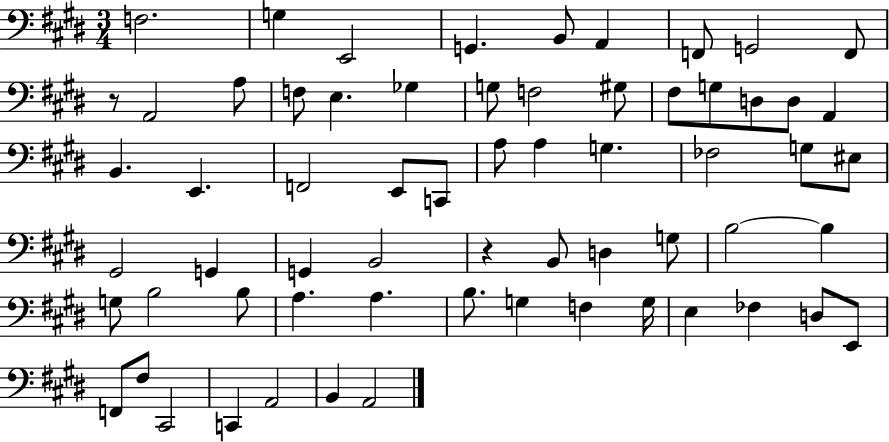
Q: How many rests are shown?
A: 2